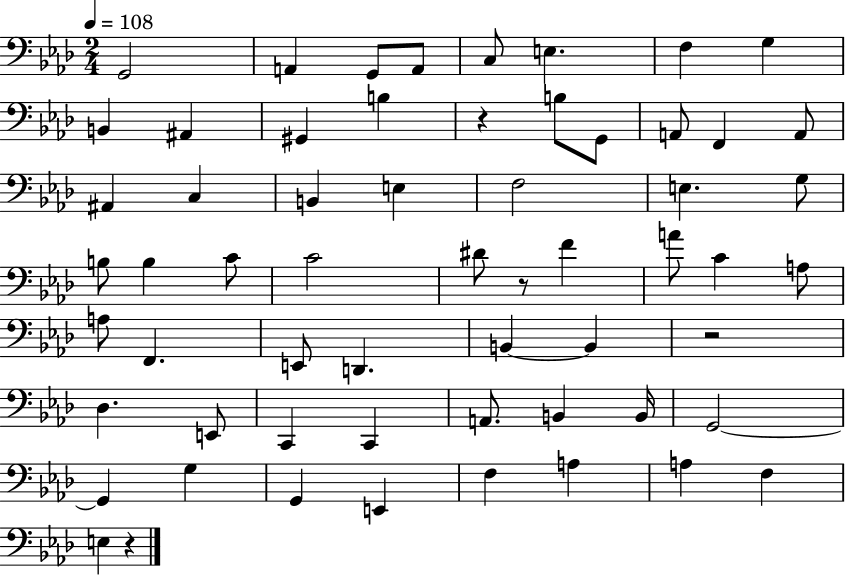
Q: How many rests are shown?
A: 4